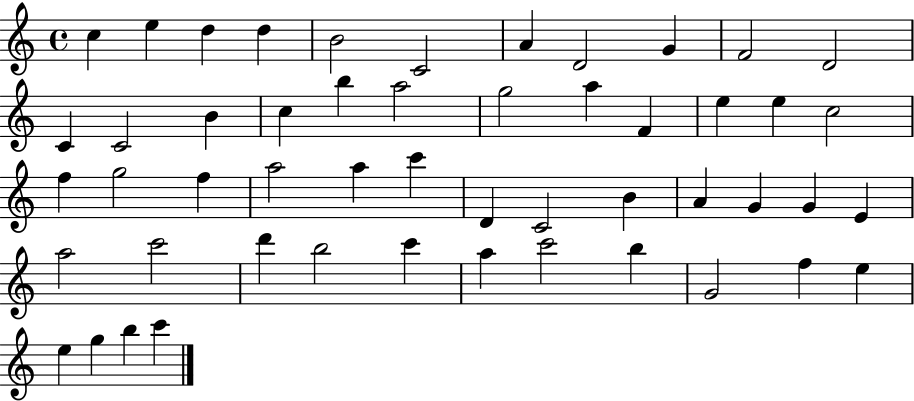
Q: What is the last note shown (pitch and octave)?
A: C6